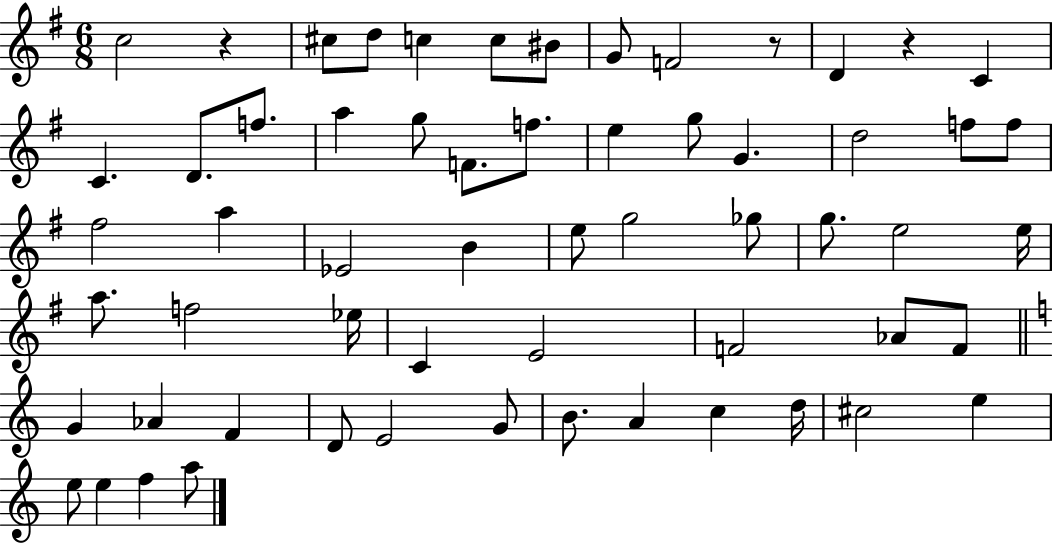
C5/h R/q C#5/e D5/e C5/q C5/e B#4/e G4/e F4/h R/e D4/q R/q C4/q C4/q. D4/e. F5/e. A5/q G5/e F4/e. F5/e. E5/q G5/e G4/q. D5/h F5/e F5/e F#5/h A5/q Eb4/h B4/q E5/e G5/h Gb5/e G5/e. E5/h E5/s A5/e. F5/h Eb5/s C4/q E4/h F4/h Ab4/e F4/e G4/q Ab4/q F4/q D4/e E4/h G4/e B4/e. A4/q C5/q D5/s C#5/h E5/q E5/e E5/q F5/q A5/e